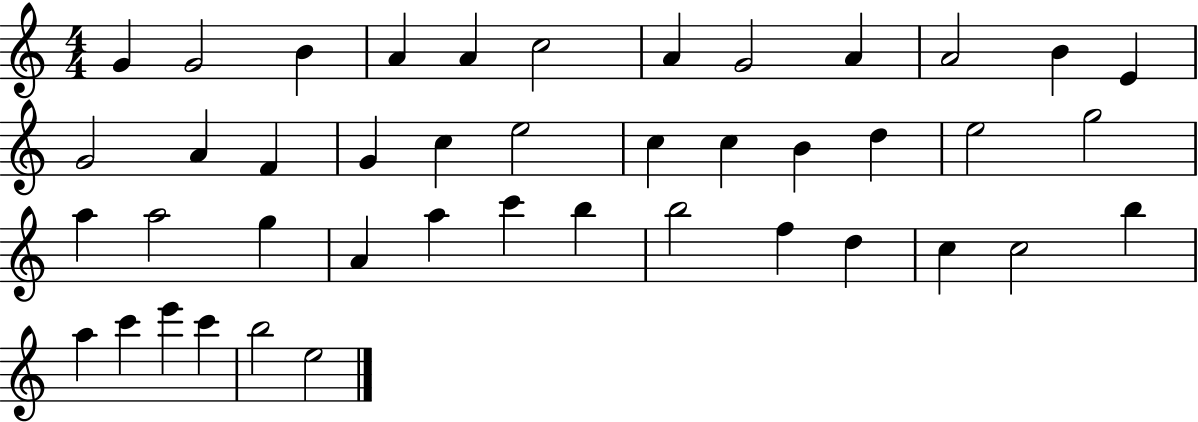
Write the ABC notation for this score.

X:1
T:
M:4/4
L:1/8
K:C
G2 G4 B2 | A2 A2 c4 | A2 G4 A2 | A4 B2 E2 |
G4 A2 F2 | G2 c2 e4 | c2 c2 B2 d2 | e4 g4 |
a2 a4 g2 | A2 a2 c'2 b2 | b4 f2 d2 | c2 c4 b2 |
a2 c'2 e'2 c'2 | b4 e4 |]